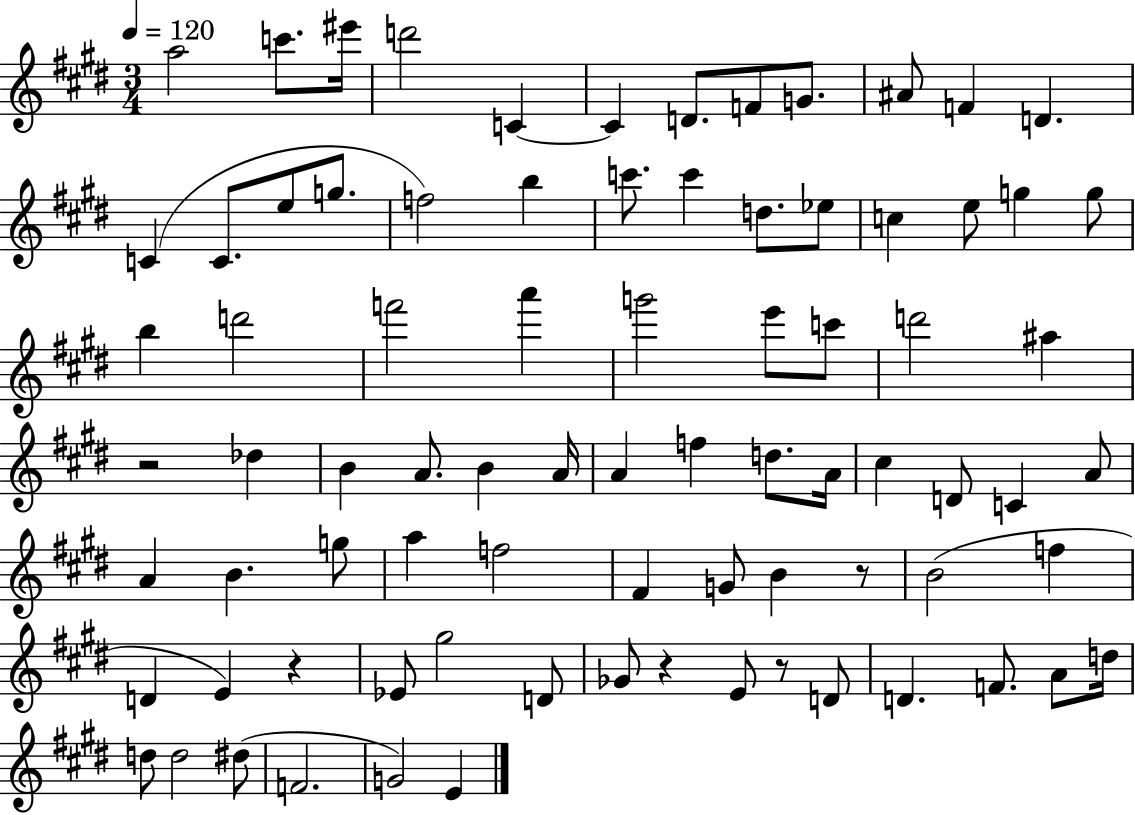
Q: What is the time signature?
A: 3/4